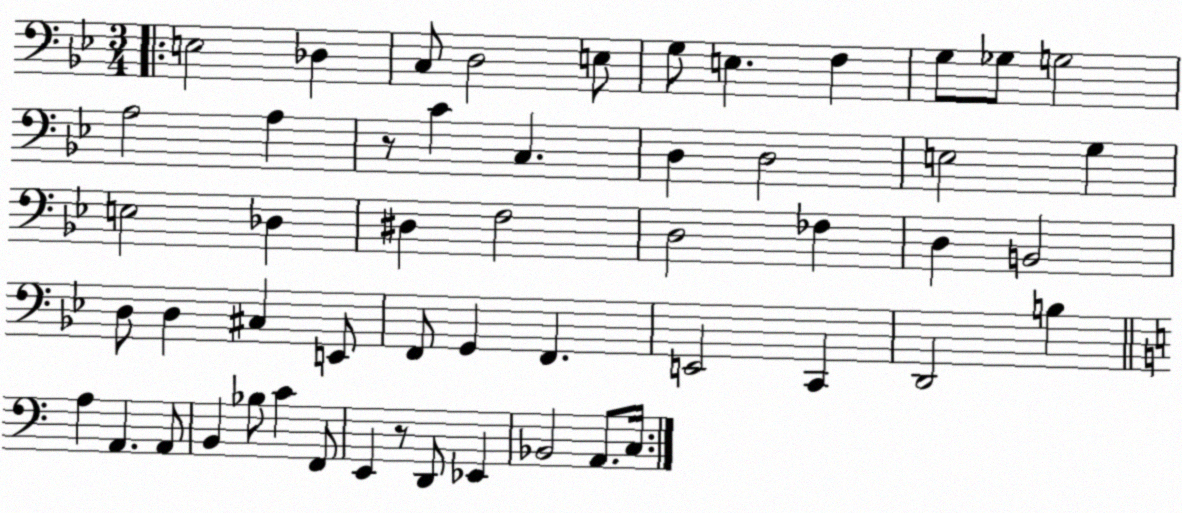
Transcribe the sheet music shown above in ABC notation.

X:1
T:
M:3/4
L:1/8
K:Bb clef=bass
|: =E,4 _D,2 | C, D,4 =E, | G, =E,3 F,2 | G, _G, =G,4 |
A,4 A,2 | z C2 C,3 | D,2 D,4 | =E,4 G,2 |
=E,4 _D,2 | ^D,2 F,4 | D,4 _F,2 | D,2 =B,,4 |
D, D,2 ^C,2 =E,, | F,, G,,2 F,,3 | =E,,4 C,,2 | D,,4 =B,2 ||
K:Am clef=bass
A,2 A,,3 A,, | B,,2 _B, C2 F,, | E,,2 z D,, _E,,2 | _B,,4 A,,3/2 C,/2 :|